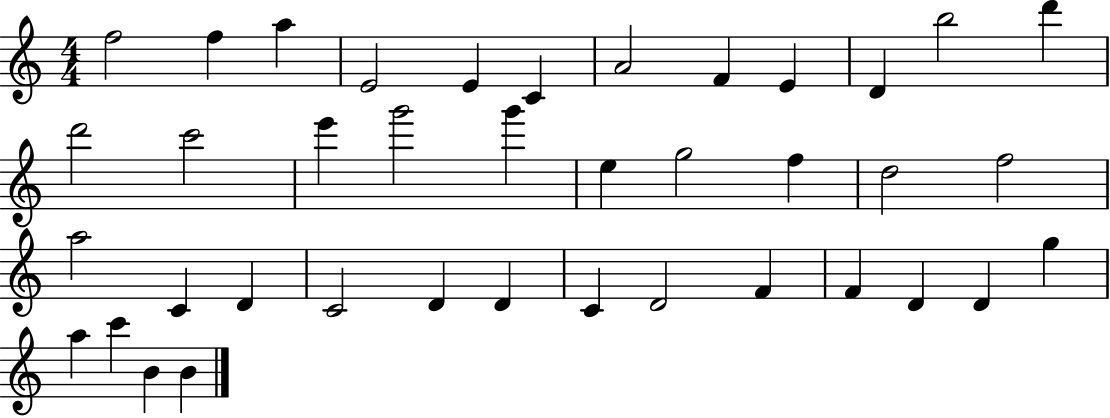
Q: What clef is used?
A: treble